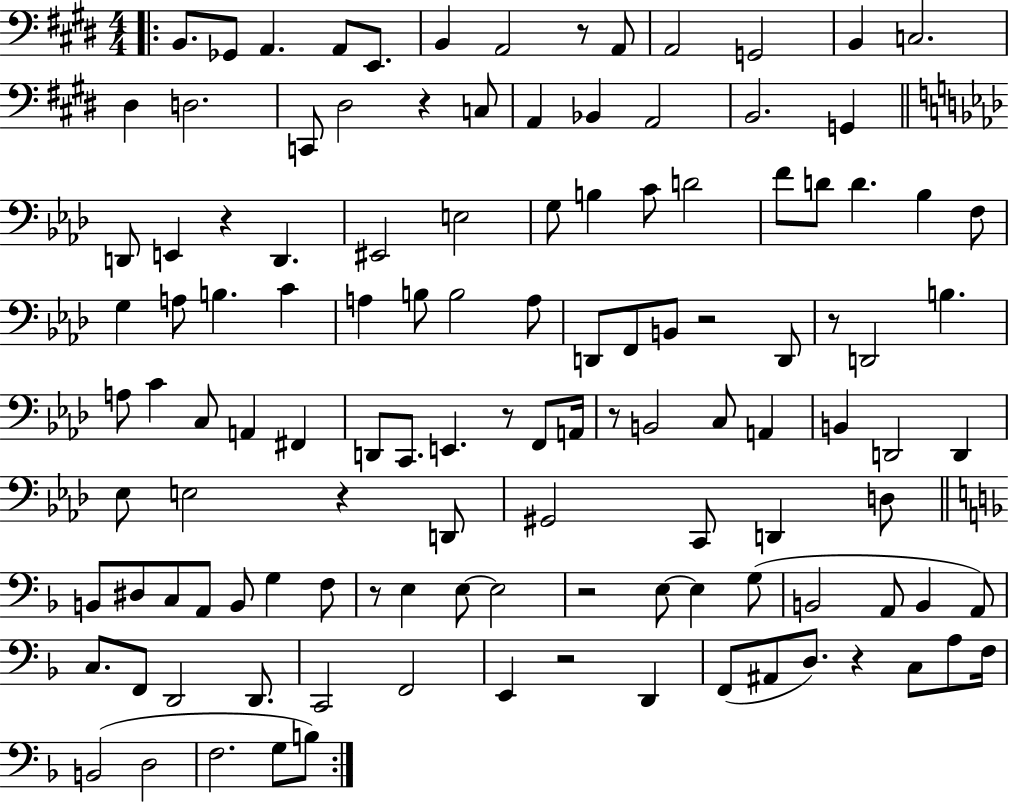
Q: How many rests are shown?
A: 12